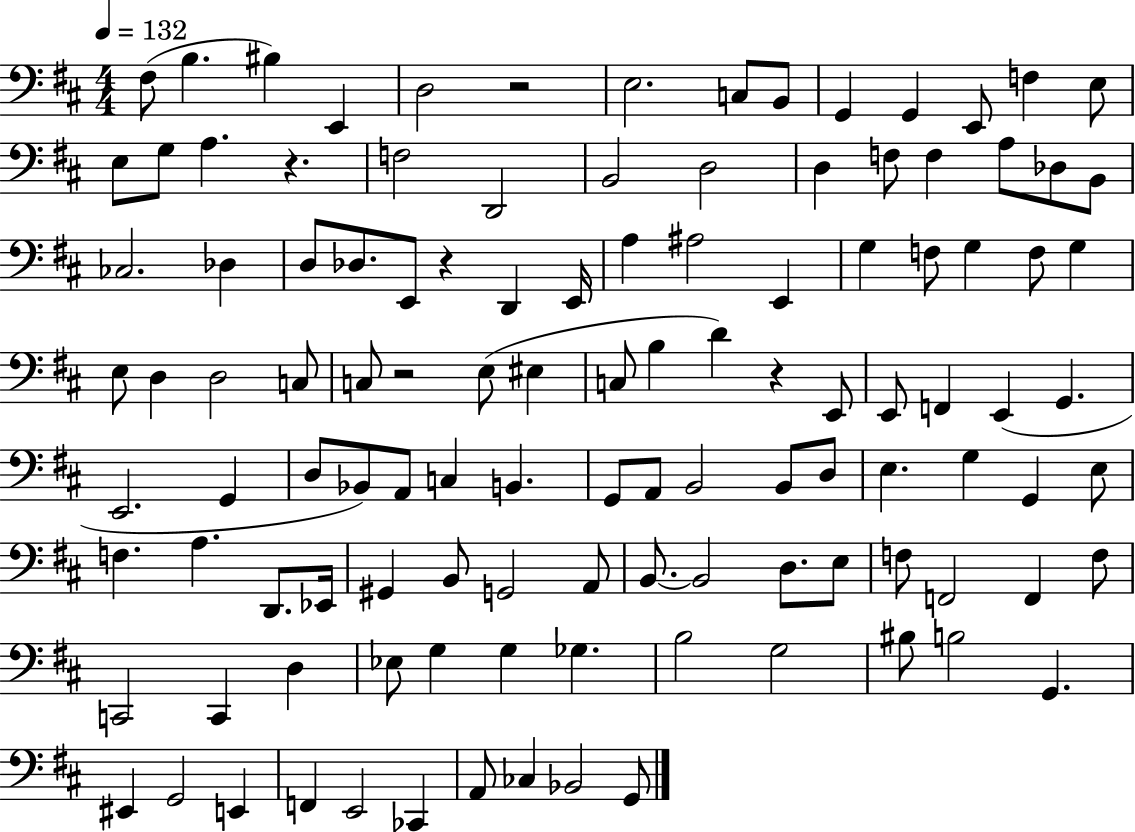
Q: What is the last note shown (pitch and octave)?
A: G2